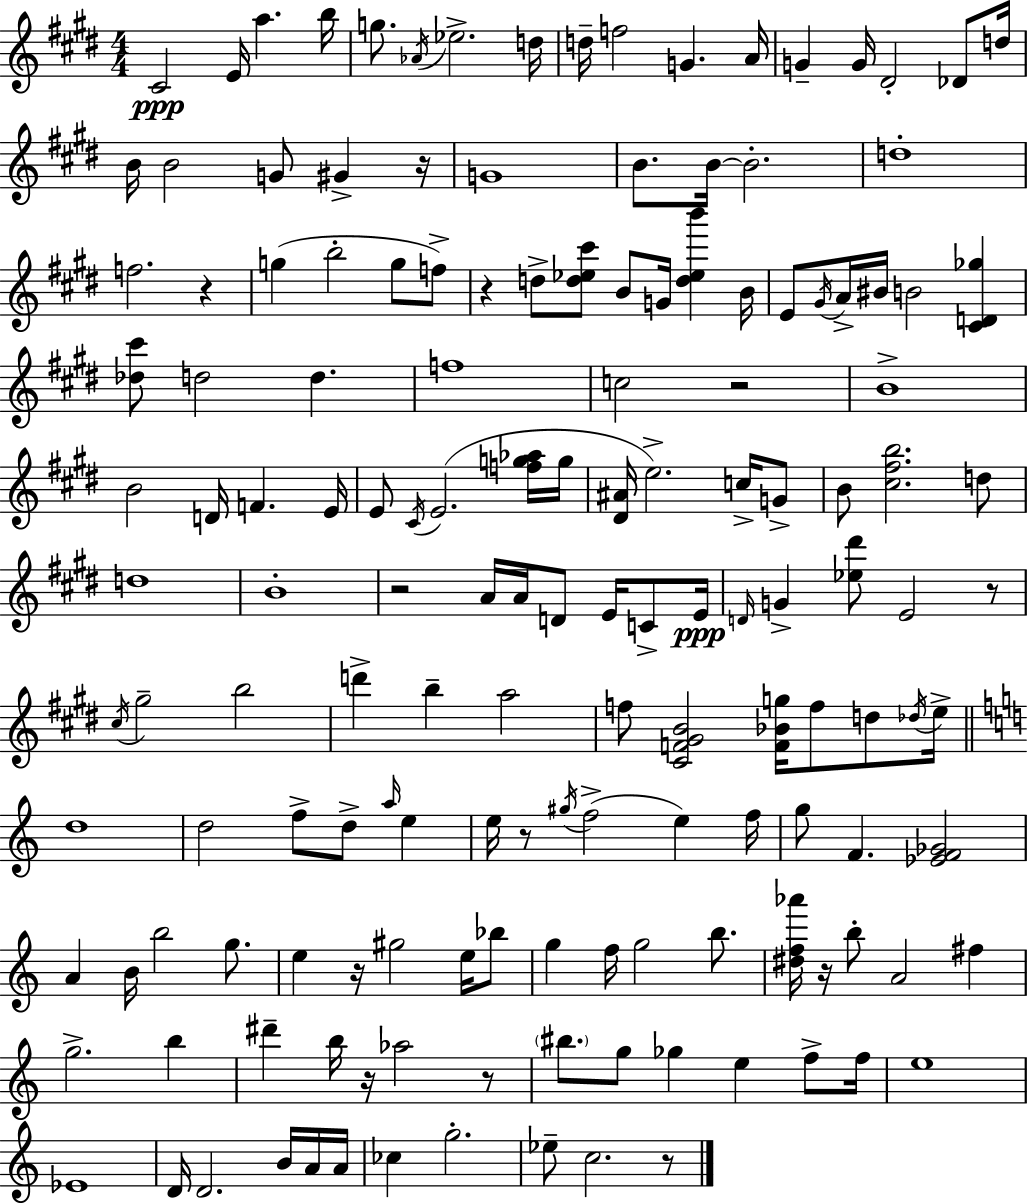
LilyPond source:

{
  \clef treble
  \numericTimeSignature
  \time 4/4
  \key e \major
  cis'2\ppp e'16 a''4. b''16 | g''8. \acciaccatura { aes'16 } ees''2.-> d''16 | d''16-- f''2 g'4. a'16 | g'4-- g'16 dis'2-. des'8 d''16 | \break b'16 b'2 g'8 gis'4-> r16 | g'1 | b'8. b'16~ b'2.-. | d''1-. | \break f''2. r4 | g''4( b''2-. g''8 f''8->) | r4 d''8-> <d'' ees'' cis'''>8 b'8 g'16 <d'' ees'' b'''>4 b'16 | e'8 \acciaccatura { gis'16 } a'16-> bis'16 b'2 <cis' d' ges''>4 | \break <des'' cis'''>8 d''2 d''4. | f''1 | c''2 r2 | b'1-> | \break b'2 d'16 f'4. e'16 | e'8 \acciaccatura { cis'16 }( e'2. <f'' g'' aes''>16 g''16 | <dis' ais'>16 e''2.->) c''16-> g'8-> | b'8 <cis'' fis'' b''>2. d''8 | \break d''1 | b'1-. | r2 a'16 a'16 d'8 e'16 c'8-> e'16\ppp | \grace { d'16 } g'4-> <ees'' dis'''>8 e'2 r8 | \break \acciaccatura { cis''16 } gis''2-- b''2 | d'''4-> b''4-- a''2 | f''8 <cis' f' gis' b'>2 <f' bes' g''>16 f''8 d''8 \acciaccatura { des''16 } e''16-> | \bar "||" \break \key c \major d''1 | d''2 f''8-> d''8-> \grace { a''16 } e''4 | e''16 r8 \acciaccatura { gis''16 }( f''2-> e''4) f''16 | g''8 f'4. <ees' f' ges'>2 | \break a'4 b'16 b''2 g''8. | e''4 r16 gis''2 e''16 bes''8 | g''4 f''16 g''2 b''8. | <dis'' f'' aes'''>16 r16 b''8-. a'2 fis''4 | \break g''2.-> b''4 | dis'''4-- b''16 r16 aes''2 r8 | \parenthesize bis''8. g''8 ges''4 e''4 f''8-> f''16 | e''1 | \break ees'1 | d'16 d'2. b'16 a'16 a'16 | ces''4 g''2.-. | ees''8-- c''2. r8 | \break \bar "|."
}